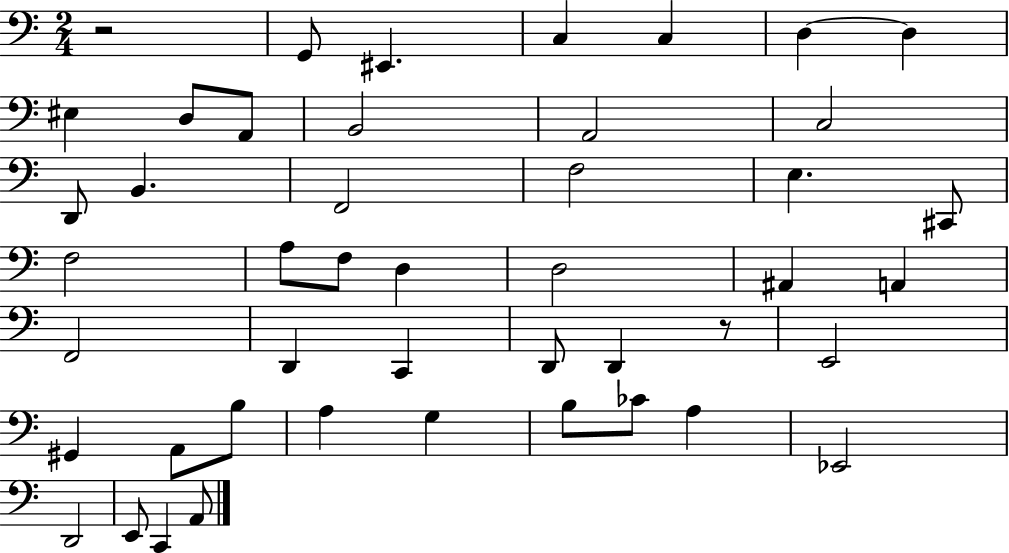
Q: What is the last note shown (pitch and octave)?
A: A2